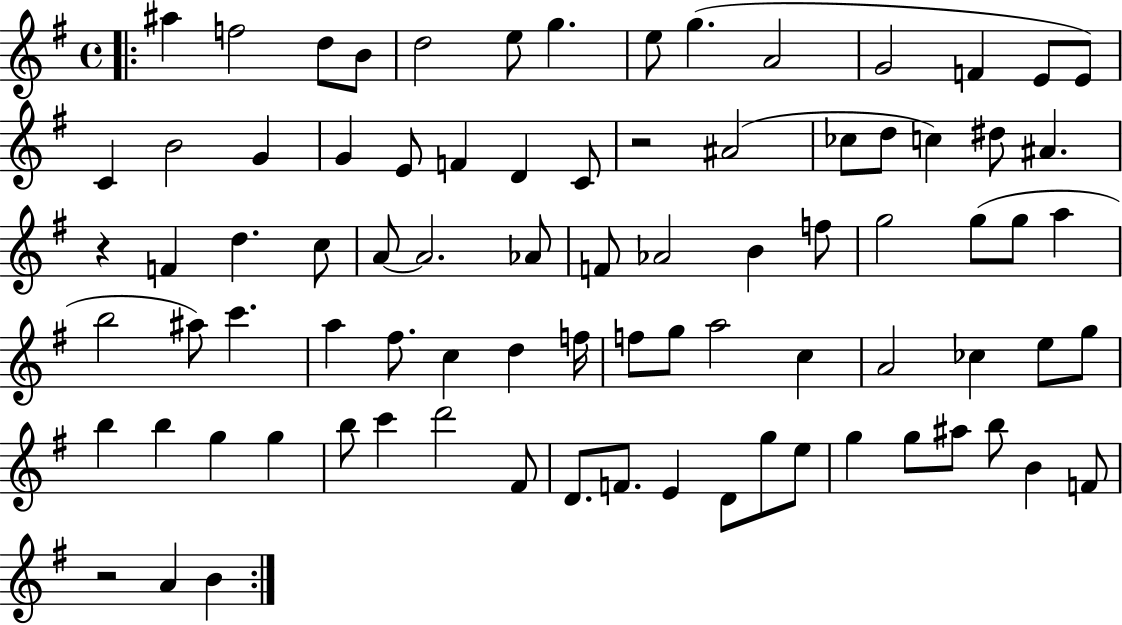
{
  \clef treble
  \time 4/4
  \defaultTimeSignature
  \key g \major
  \repeat volta 2 { \bar ".|:" ais''4 f''2 d''8 b'8 | d''2 e''8 g''4. | e''8 g''4.( a'2 | g'2 f'4 e'8 e'8) | \break c'4 b'2 g'4 | g'4 e'8 f'4 d'4 c'8 | r2 ais'2( | ces''8 d''8 c''4) dis''8 ais'4. | \break r4 f'4 d''4. c''8 | a'8~ a'2. aes'8 | f'8 aes'2 b'4 f''8 | g''2 g''8( g''8 a''4 | \break b''2 ais''8) c'''4. | a''4 fis''8. c''4 d''4 f''16 | f''8 g''8 a''2 c''4 | a'2 ces''4 e''8 g''8 | \break b''4 b''4 g''4 g''4 | b''8 c'''4 d'''2 fis'8 | d'8. f'8. e'4 d'8 g''8 e''8 | g''4 g''8 ais''8 b''8 b'4 f'8 | \break r2 a'4 b'4 | }
}